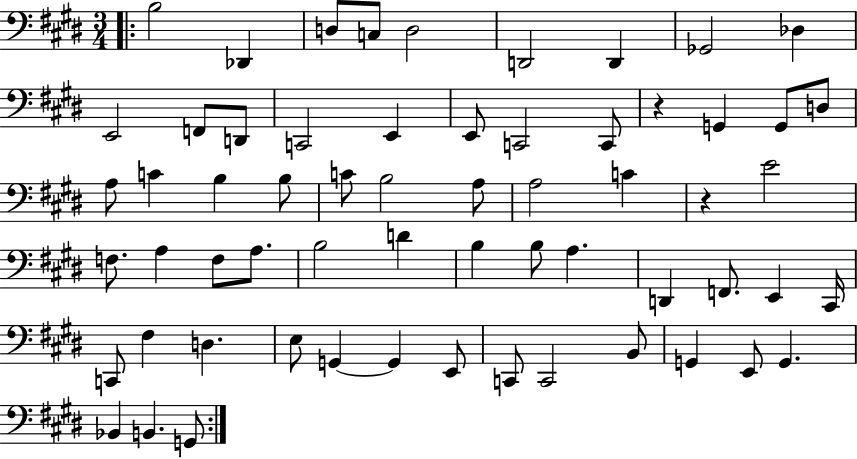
{
  \clef bass
  \numericTimeSignature
  \time 3/4
  \key e \major
  \repeat volta 2 { \bar ".|:" b2 des,4 | d8 c8 d2 | d,2 d,4 | ges,2 des4 | \break e,2 f,8 d,8 | c,2 e,4 | e,8 c,2 c,8 | r4 g,4 g,8 d8 | \break a8 c'4 b4 b8 | c'8 b2 a8 | a2 c'4 | r4 e'2 | \break f8. a4 f8 a8. | b2 d'4 | b4 b8 a4. | d,4 f,8. e,4 cis,16 | \break c,8 fis4 d4. | e8 g,4~ g,4 e,8 | c,8 c,2 b,8 | g,4 e,8 g,4. | \break bes,4 b,4. g,8 | }
}